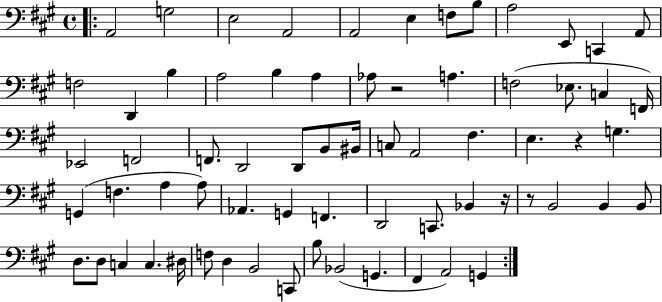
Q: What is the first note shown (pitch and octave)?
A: A2